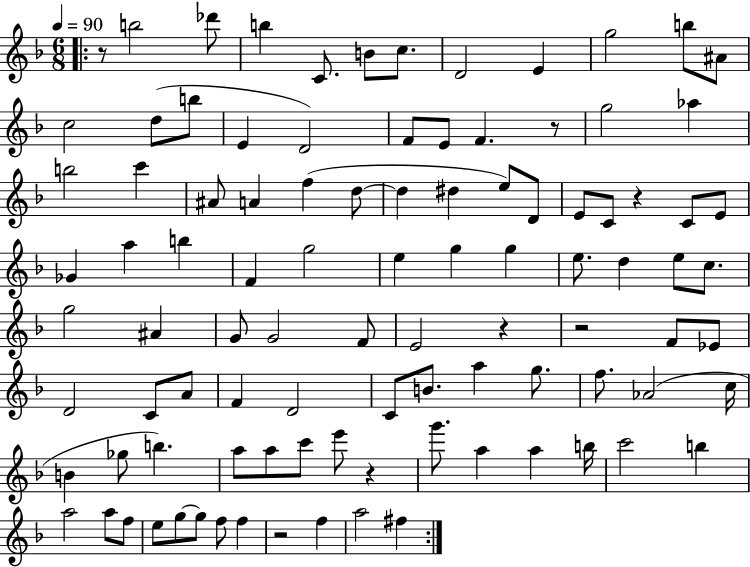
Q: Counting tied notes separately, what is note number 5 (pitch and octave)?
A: B4